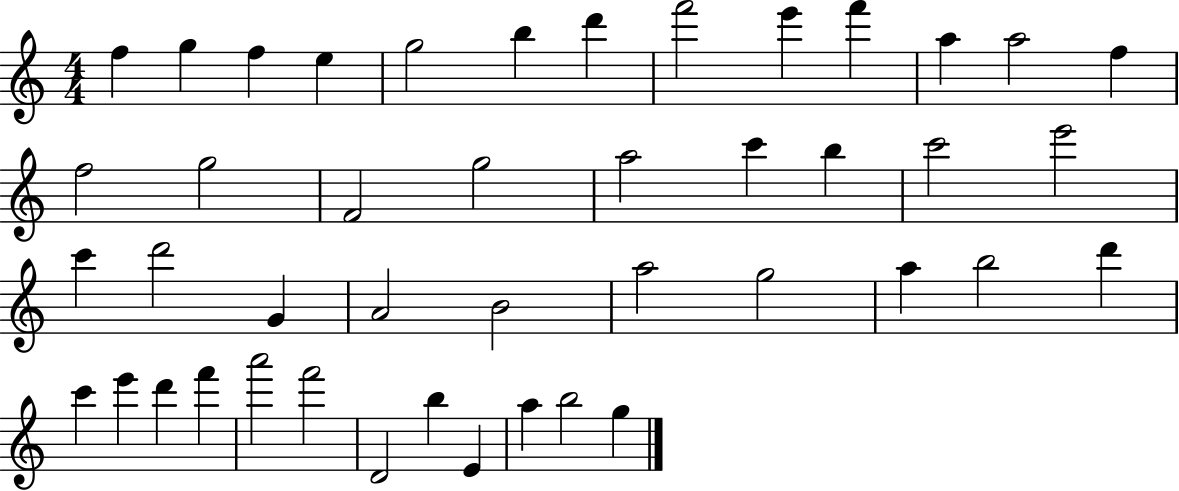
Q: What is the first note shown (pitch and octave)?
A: F5